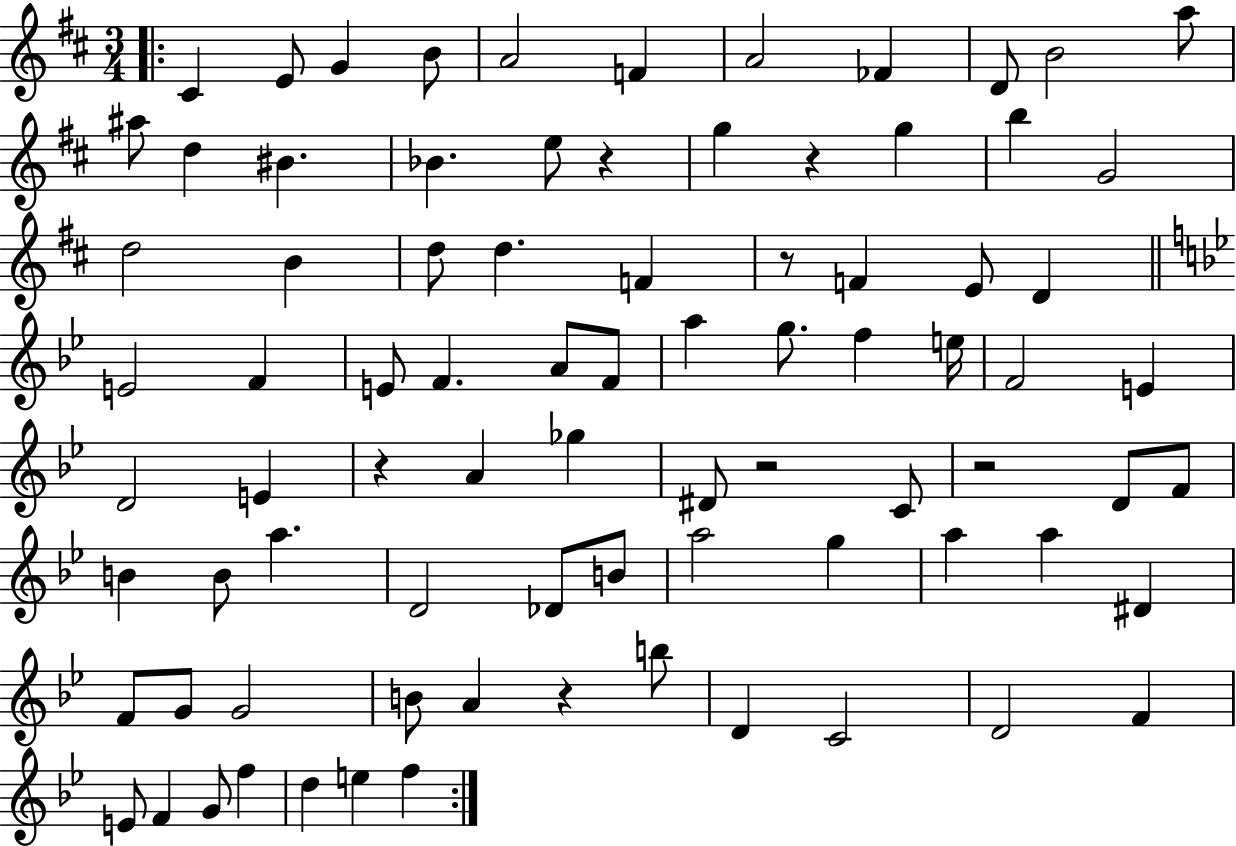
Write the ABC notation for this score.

X:1
T:
M:3/4
L:1/8
K:D
|: C2 E G2 B | A4 =F2 | A4 _F2 | D B4 a |
^a d2 ^B3 | _B3 e z2 | g2 z2 g2 | b2 G4 |
d4 B2 | d d3 =F2 | z =F2 E D2 ||
K:Bb
=E4 F2 | =E F3 A F | a2 g3/2 f2 =e/2 | F4 =E2 |
D4 =E2 | z2 A2 _g2 | ^D z4 C | z4 D F |
=B2 =B a3 | D4 _D =B | a4 g2 | a2 a2 ^D2 |
F G G4 | =B A2 z2 =b | D2 C4 | D4 F2 |
=E F2 G f2 | d2 =e2 f2 :|